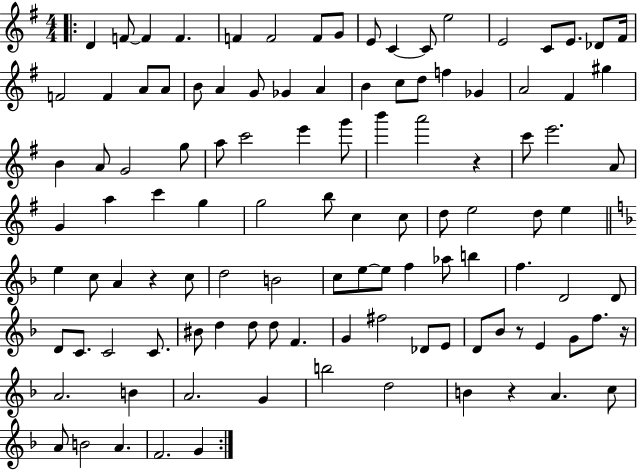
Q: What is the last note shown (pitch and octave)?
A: G4